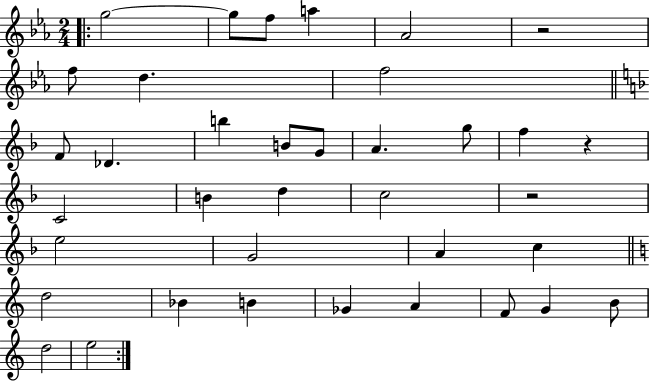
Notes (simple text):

G5/h G5/e F5/e A5/q Ab4/h R/h F5/e D5/q. F5/h F4/e Db4/q. B5/q B4/e G4/e A4/q. G5/e F5/q R/q C4/h B4/q D5/q C5/h R/h E5/h G4/h A4/q C5/q D5/h Bb4/q B4/q Gb4/q A4/q F4/e G4/q B4/e D5/h E5/h